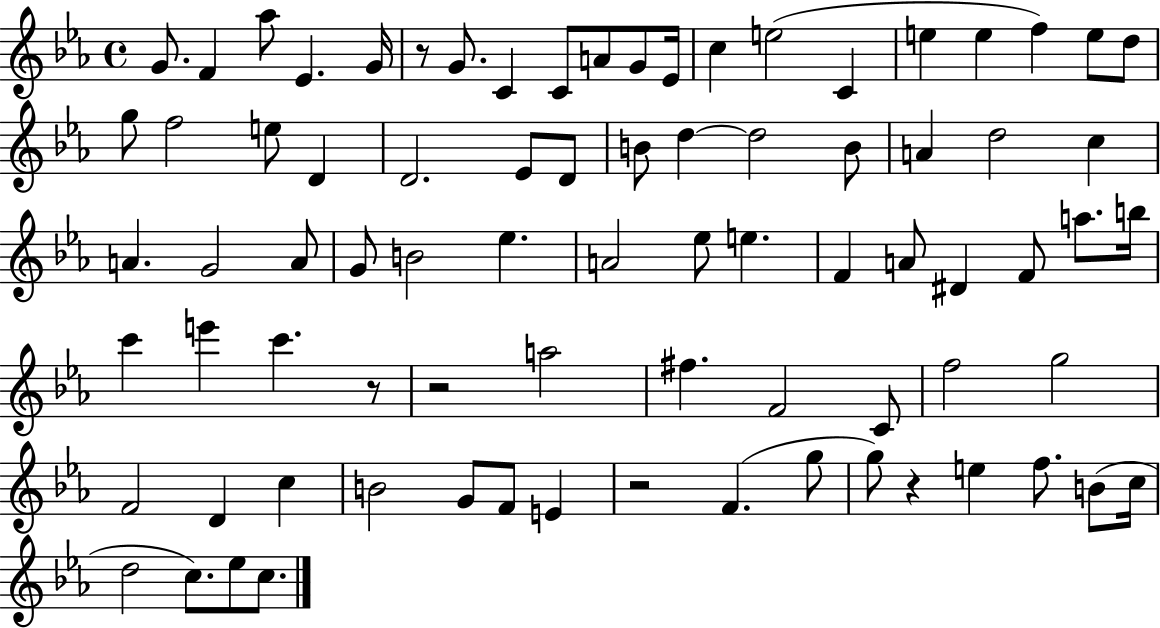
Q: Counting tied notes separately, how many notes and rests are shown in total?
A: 80